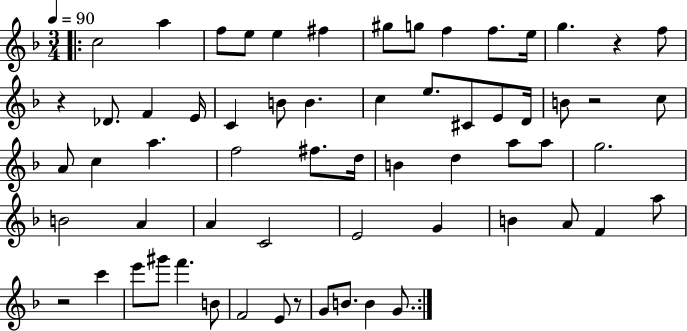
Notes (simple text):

C5/h A5/q F5/e E5/e E5/q F#5/q G#5/e G5/e F5/q F5/e. E5/s G5/q. R/q F5/e R/q Db4/e. F4/q E4/s C4/q B4/e B4/q. C5/q E5/e. C#4/e E4/e D4/s B4/e R/h C5/e A4/e C5/q A5/q. F5/h F#5/e. D5/s B4/q D5/q A5/e A5/e G5/h. B4/h A4/q A4/q C4/h E4/h G4/q B4/q A4/e F4/q A5/e R/h C6/q E6/e G#6/e F6/q. B4/e F4/h E4/e R/e G4/e B4/e. B4/q G4/e.